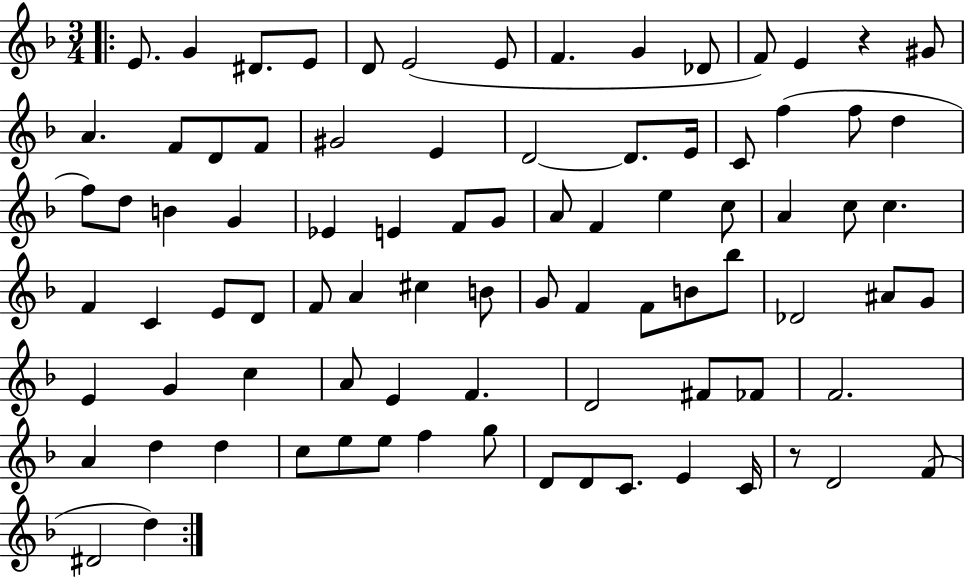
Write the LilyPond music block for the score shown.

{
  \clef treble
  \numericTimeSignature
  \time 3/4
  \key f \major
  \repeat volta 2 { \bar ".|:" e'8. g'4 dis'8. e'8 | d'8 e'2( e'8 | f'4. g'4 des'8 | f'8) e'4 r4 gis'8 | \break a'4. f'8 d'8 f'8 | gis'2 e'4 | d'2~ d'8. e'16 | c'8 f''4( f''8 d''4 | \break f''8) d''8 b'4 g'4 | ees'4 e'4 f'8 g'8 | a'8 f'4 e''4 c''8 | a'4 c''8 c''4. | \break f'4 c'4 e'8 d'8 | f'8 a'4 cis''4 b'8 | g'8 f'4 f'8 b'8 bes''8 | des'2 ais'8 g'8 | \break e'4 g'4 c''4 | a'8 e'4 f'4. | d'2 fis'8 fes'8 | f'2. | \break a'4 d''4 d''4 | c''8 e''8 e''8 f''4 g''8 | d'8 d'8 c'8. e'4 c'16 | r8 d'2 f'8( | \break dis'2 d''4) | }
}